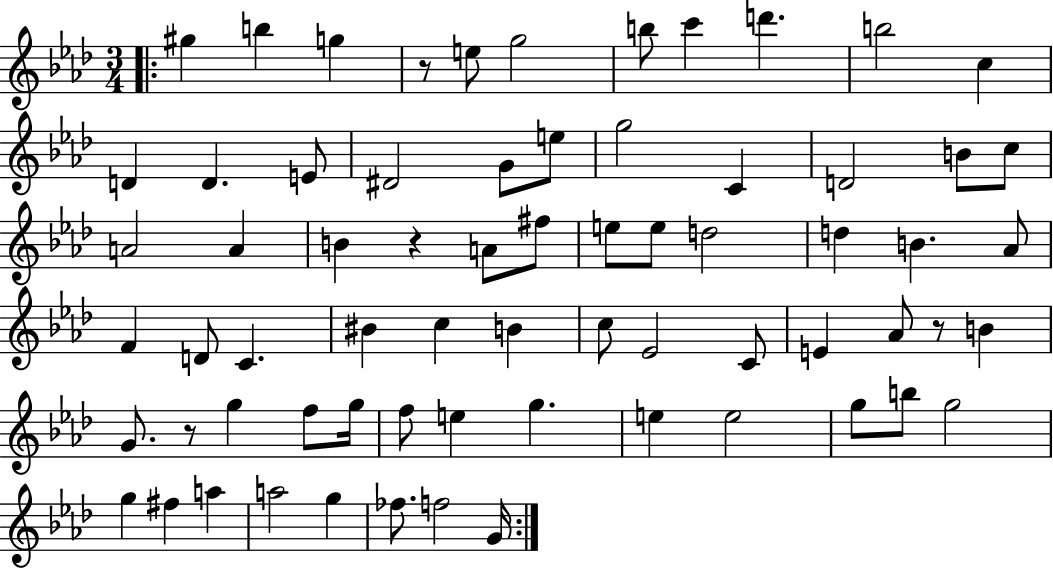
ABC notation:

X:1
T:
M:3/4
L:1/8
K:Ab
|: ^g2 =b2 =g2 | z =e g4 | =b c'2 =d'3 | =b4 c2 |
=D2 =D3 =E | ^D4 G =e | g4 C2 | =D4 =B c |
=A4 =A2 | =B2 z2 =A ^f | =e =e =d4 | =d2 =B3 A |
F2 =D C3 | ^B2 c2 =B2 | c E4 C | =E2 A z =B2 |
G3/2 z g2 f g/2 | f =e2 g3 | =e2 =e4 | g =b g4 |
g2 ^f2 =a2 | =a4 g2 | _f3/2 =f4 G/2 :|